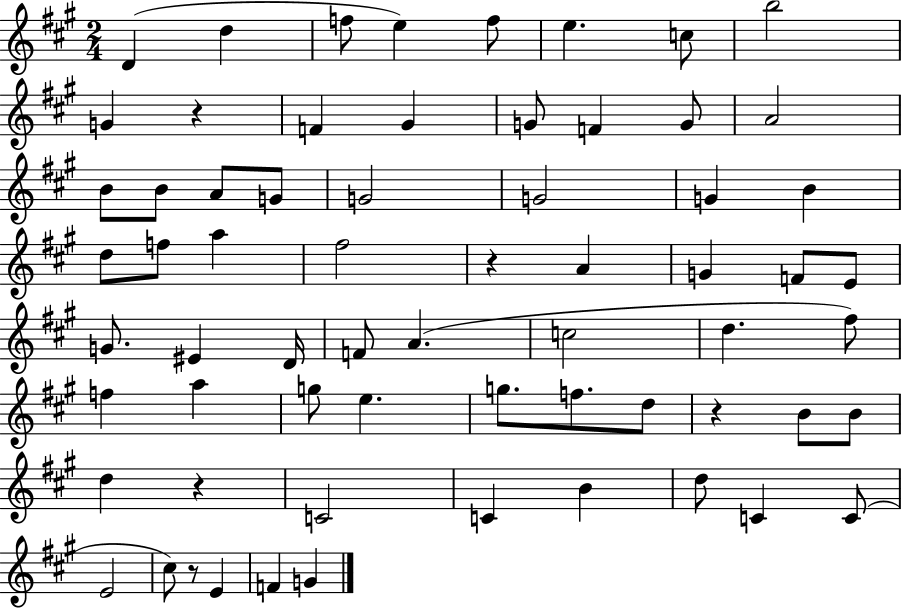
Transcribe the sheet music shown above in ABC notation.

X:1
T:
M:2/4
L:1/8
K:A
(D2 d2 | =f e2) =f | e3 =c | b4 |
=G2 z2 | =F2 G2 | =G =F2 =G | A4 |
B B A =G | =G4 | =G4 | =G2 B2 |
d =f a2 | f4 | z2 A2 | =G2 =F E |
=G3/2 ^E2 D/2 | =F (A3 | =c4 | d3 f) |
=f2 a2 | =g e3 | =g3/2 =f3/2 d | z2 B B |
d2 z2 | =C4 | =C2 B2 | d =C2 (=C |
E4 | c) z E2 | =F2 =G2 |]